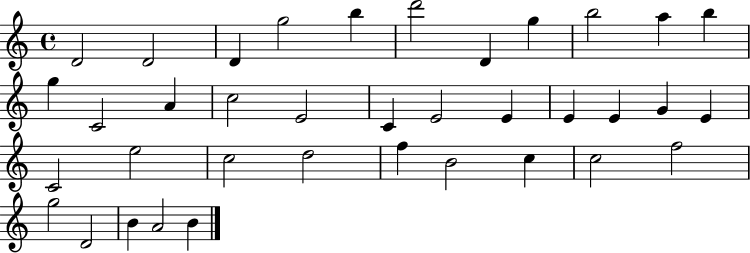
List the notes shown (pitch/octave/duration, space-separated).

D4/h D4/h D4/q G5/h B5/q D6/h D4/q G5/q B5/h A5/q B5/q G5/q C4/h A4/q C5/h E4/h C4/q E4/h E4/q E4/q E4/q G4/q E4/q C4/h E5/h C5/h D5/h F5/q B4/h C5/q C5/h F5/h G5/h D4/h B4/q A4/h B4/q